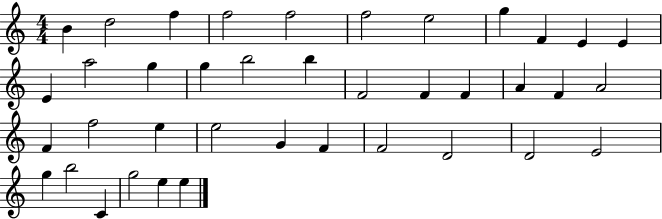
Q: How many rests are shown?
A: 0